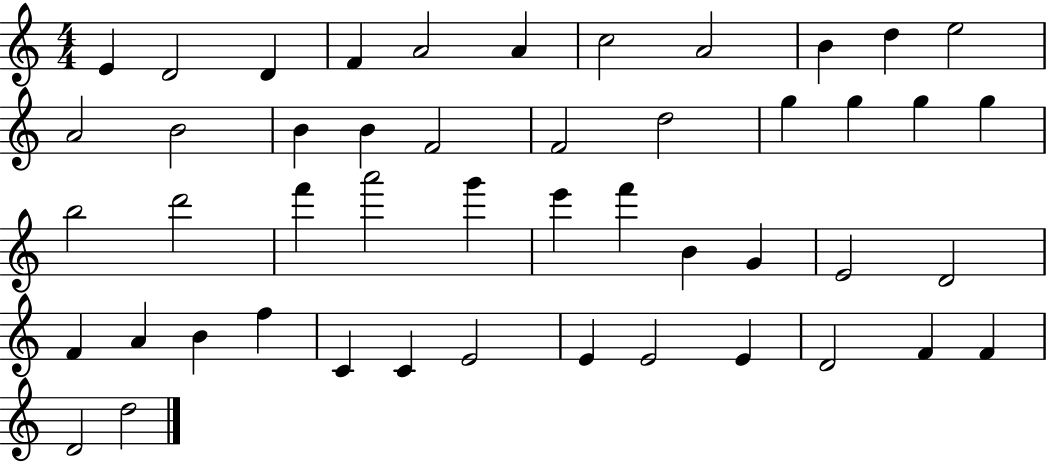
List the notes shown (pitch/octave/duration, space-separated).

E4/q D4/h D4/q F4/q A4/h A4/q C5/h A4/h B4/q D5/q E5/h A4/h B4/h B4/q B4/q F4/h F4/h D5/h G5/q G5/q G5/q G5/q B5/h D6/h F6/q A6/h G6/q E6/q F6/q B4/q G4/q E4/h D4/h F4/q A4/q B4/q F5/q C4/q C4/q E4/h E4/q E4/h E4/q D4/h F4/q F4/q D4/h D5/h